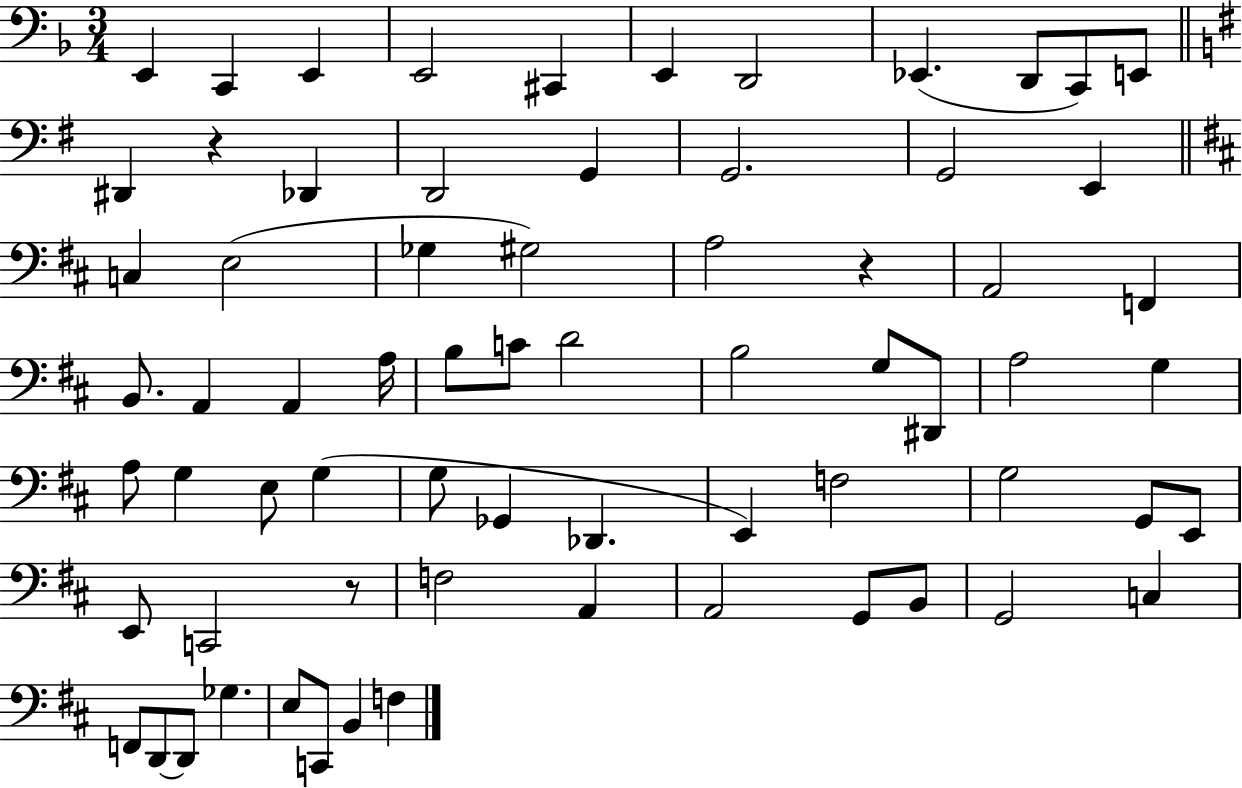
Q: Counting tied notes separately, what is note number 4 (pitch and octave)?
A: E2